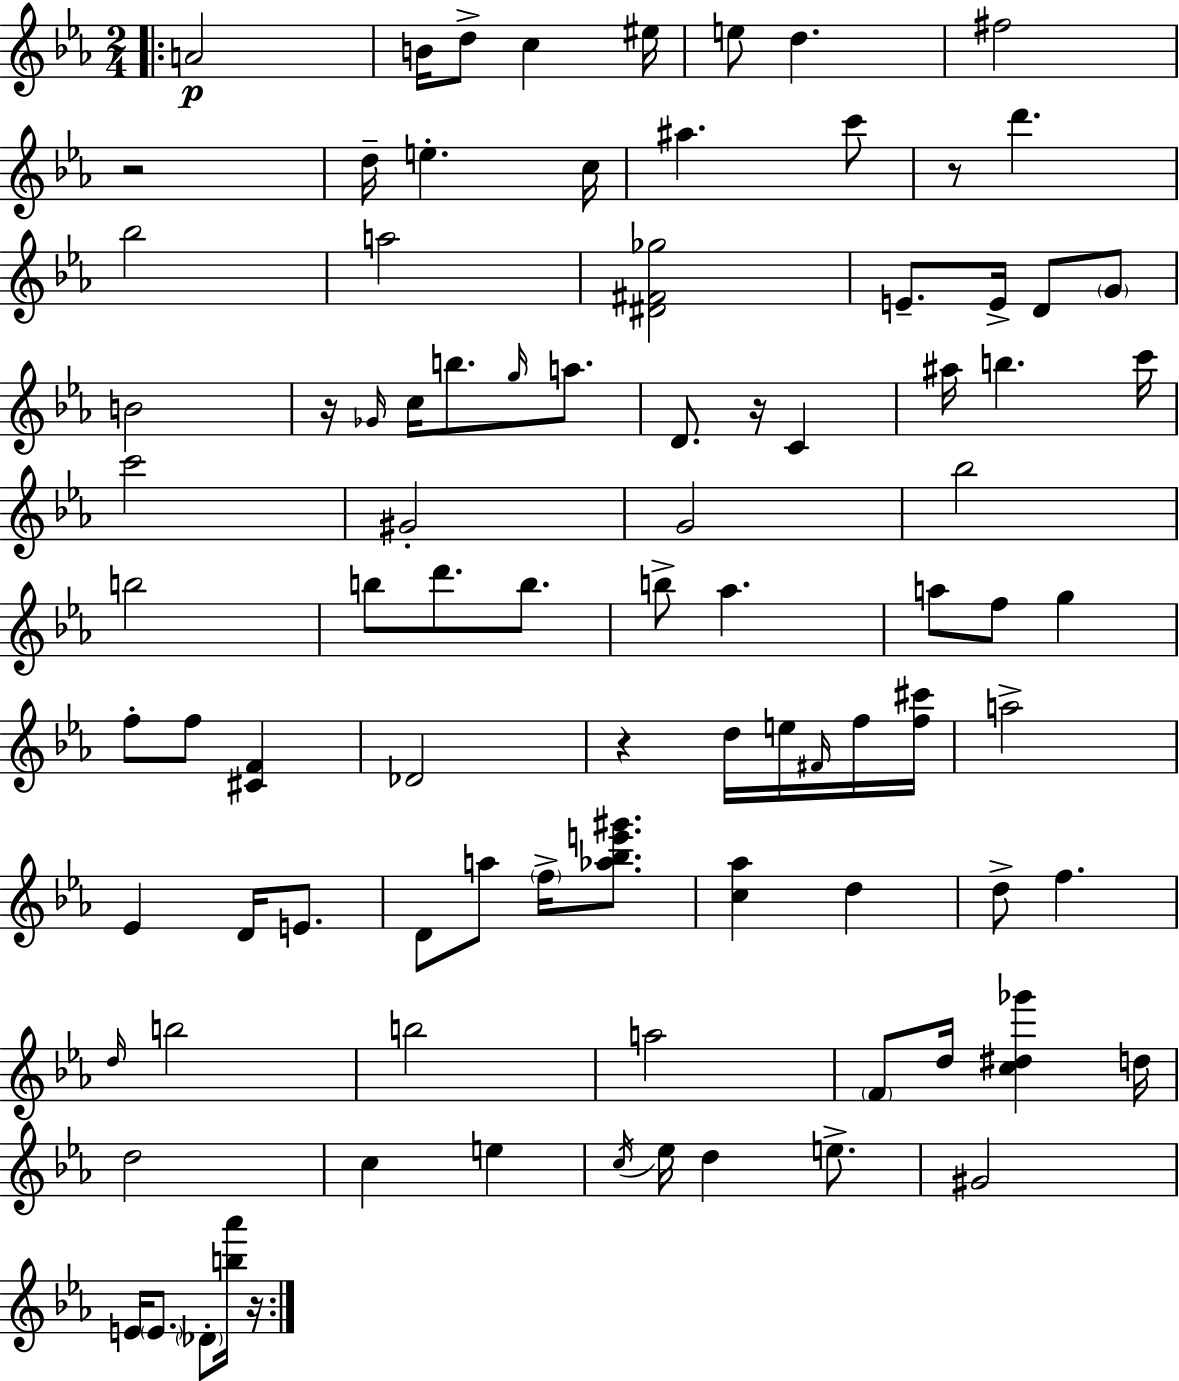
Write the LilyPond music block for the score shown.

{
  \clef treble
  \numericTimeSignature
  \time 2/4
  \key ees \major
  \repeat volta 2 { \bar ".|:" a'2\p | b'16 d''8-> c''4 eis''16 | e''8 d''4. | fis''2 | \break r2 | d''16-- e''4.-. c''16 | ais''4. c'''8 | r8 d'''4. | \break bes''2 | a''2 | <dis' fis' ges''>2 | e'8.-- e'16-> d'8 \parenthesize g'8 | \break b'2 | r16 \grace { ges'16 } c''16 b''8. \grace { g''16 } a''8. | d'8. r16 c'4 | ais''16 b''4. c'''16 | \break c'''2 | gis'2-. | g'2 | bes''2 | \break b''2 | b''8 d'''8. b''8. | b''8-> aes''4. | a''8 f''8 g''4 | \break f''8-. f''8 <cis' f'>4 | des'2 | r4 d''16 e''16 \grace { fis'16 } f''16 <f'' cis'''>16 | a''2-> | \break ees'4 d'16 e'8. | d'8 a''8 \parenthesize f''16-> <aes'' bes'' e''' gis'''>8. | <c'' aes''>4 d''4 | d''8-> f''4. | \break \grace { d''16 } b''2 | b''2 | a''2 | \parenthesize f'8 d''16 <c'' dis'' ges'''>4 d''16 | \break d''2 | c''4 e''4 | \acciaccatura { c''16 } ees''16 d''4 e''8.-> | gis'2 | \break e'16 \parenthesize e'8. \parenthesize des'8-. <b'' aes'''>16 r16 | }
}